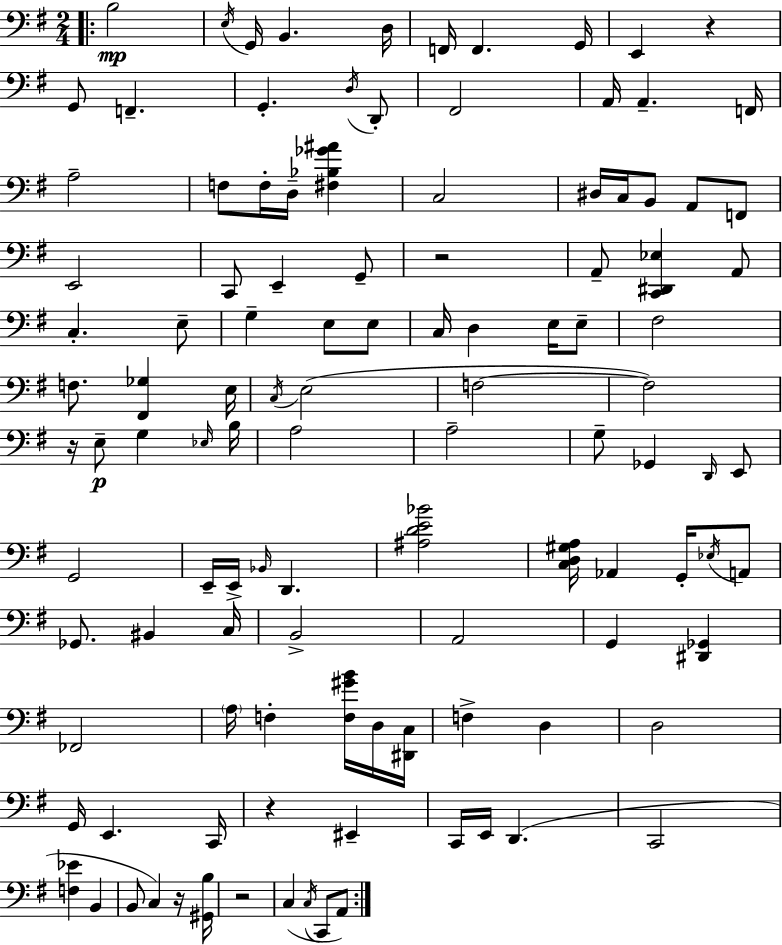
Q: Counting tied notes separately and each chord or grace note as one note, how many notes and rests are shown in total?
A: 113